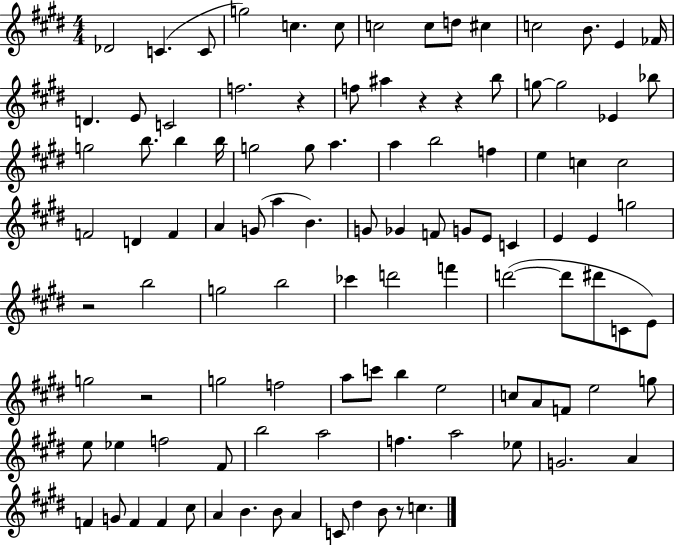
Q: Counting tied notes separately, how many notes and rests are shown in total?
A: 107